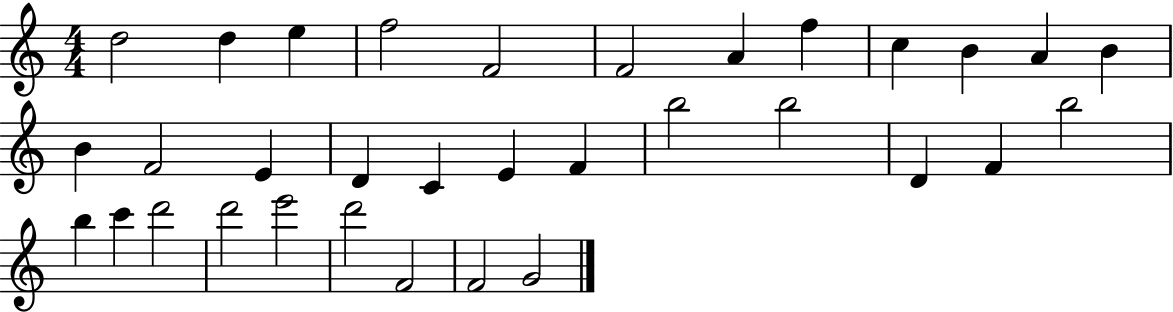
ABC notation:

X:1
T:
M:4/4
L:1/8
K:C
d4 d2 e2 | f4 F4 | F4 A2 f2 | c2 B2 A2 B2 |
B2 F4 E2 | D2 C2 E2 F2 | b4 b4 | D2 F2 b4 |
b2 c'2 d'4 | d'4 e'4 | d'4 F4 | F4 G4 |]